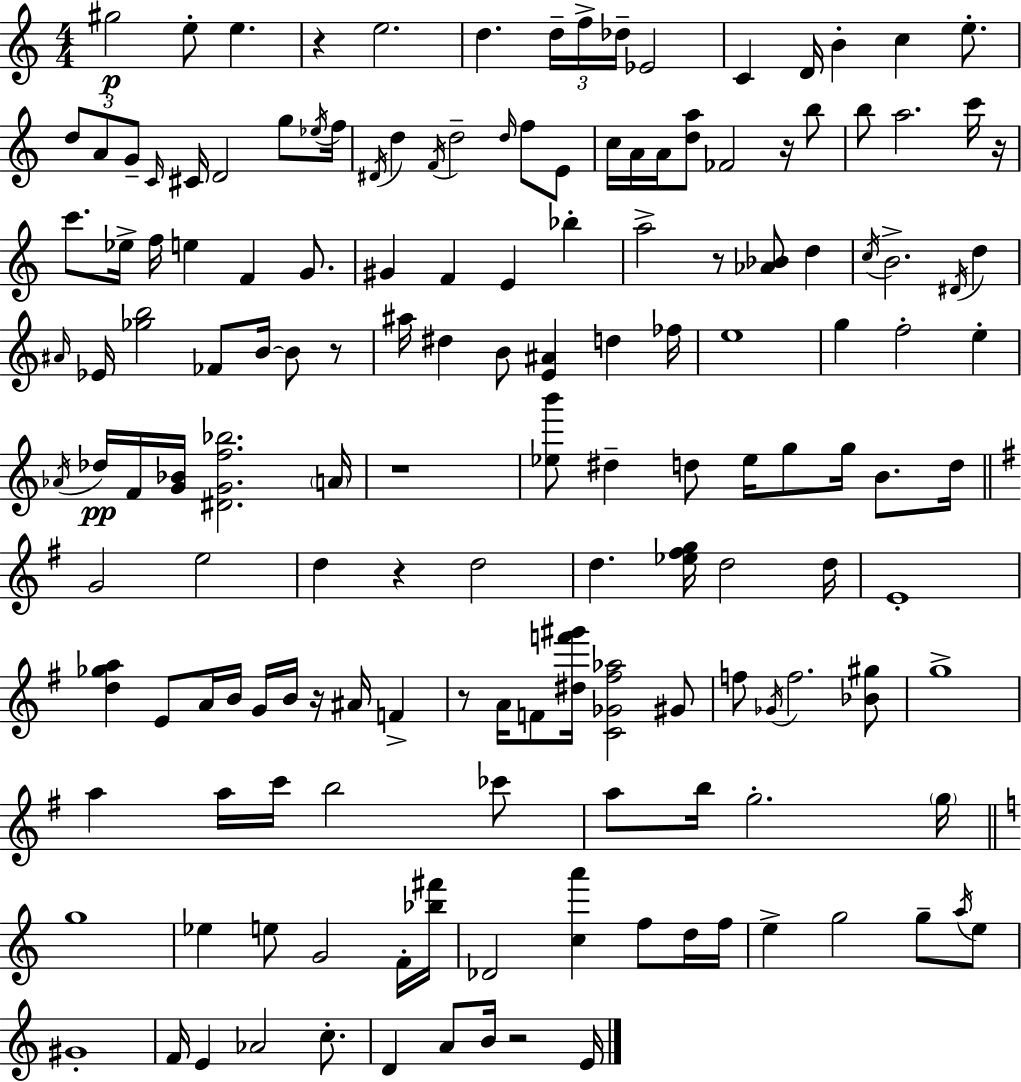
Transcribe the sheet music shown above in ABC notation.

X:1
T:
M:4/4
L:1/8
K:Am
!p!^g4 .e e3 | z2 e6 | d3 (3!tenuto!d/2 !accent!f/2 !tenuto!_d/2 _E4 | C2 D/2 .B2 c2 .e3/2 |
(3d A !tenuto!G {C/2} ^C/2 D4 g {/_e/2} f/2 | {/^D/2} =d2 {/F/2} !tenuto!=d4 {=d/2} f E | c/2 A/2 A/2 [da] _F4 z/2 b | b a6 c'/2 z/2 |
c'3/2 !accent!_e/2 f/2 =e2 F2 G3/2 | ^G2 F2 E2 ._b2 | !accent!a4 z [_A_B] d2 | {/c/2} !accent!B6 {/^D/2} =d2 |
{^A/2} _E/2 [_gb]4 _F B/2- B z | ^a/2 ^d2 B [E^A]2 =d2 _f/2 | e8 | g2 .f4 .e2 |
{/_A/2} !pp!_d/2 F/2 [G_B]/2 [^DGf_b]6 =A/2 | z8 | [_eb'] !tenuto!^d2 =d _e/2 g g/2 B3/2 =d/2 ||
K:G
G4 e4 | d2 z2 d4 | d3 [_efg]/2 d4 d/2 | .E8 |
[d_ga]2 E A/2 B/2 =G/2 B/2 z/2 ^A/2 !accent!=F2 | z A/2 =F [^d=f'^g']/2 [C_G^f_a]4 ^G | =f {/_G/2} =f6 [_B^g] | !accent!g8 |
a2 a/2 c'/2 b4 _c' | a b/2 .g6 g/2 ||
K:C
g8 | _e2 =e G4 .F/2 [_b^f']/2 | _D4 [ca']2 f =d/2 f/2 | !accent!e2 g4 !tenuto!g {/a/2} e |
.^G8 | F/2 E2 _A4 .c3/2 | D2 A B/2 z4 E/2 |]